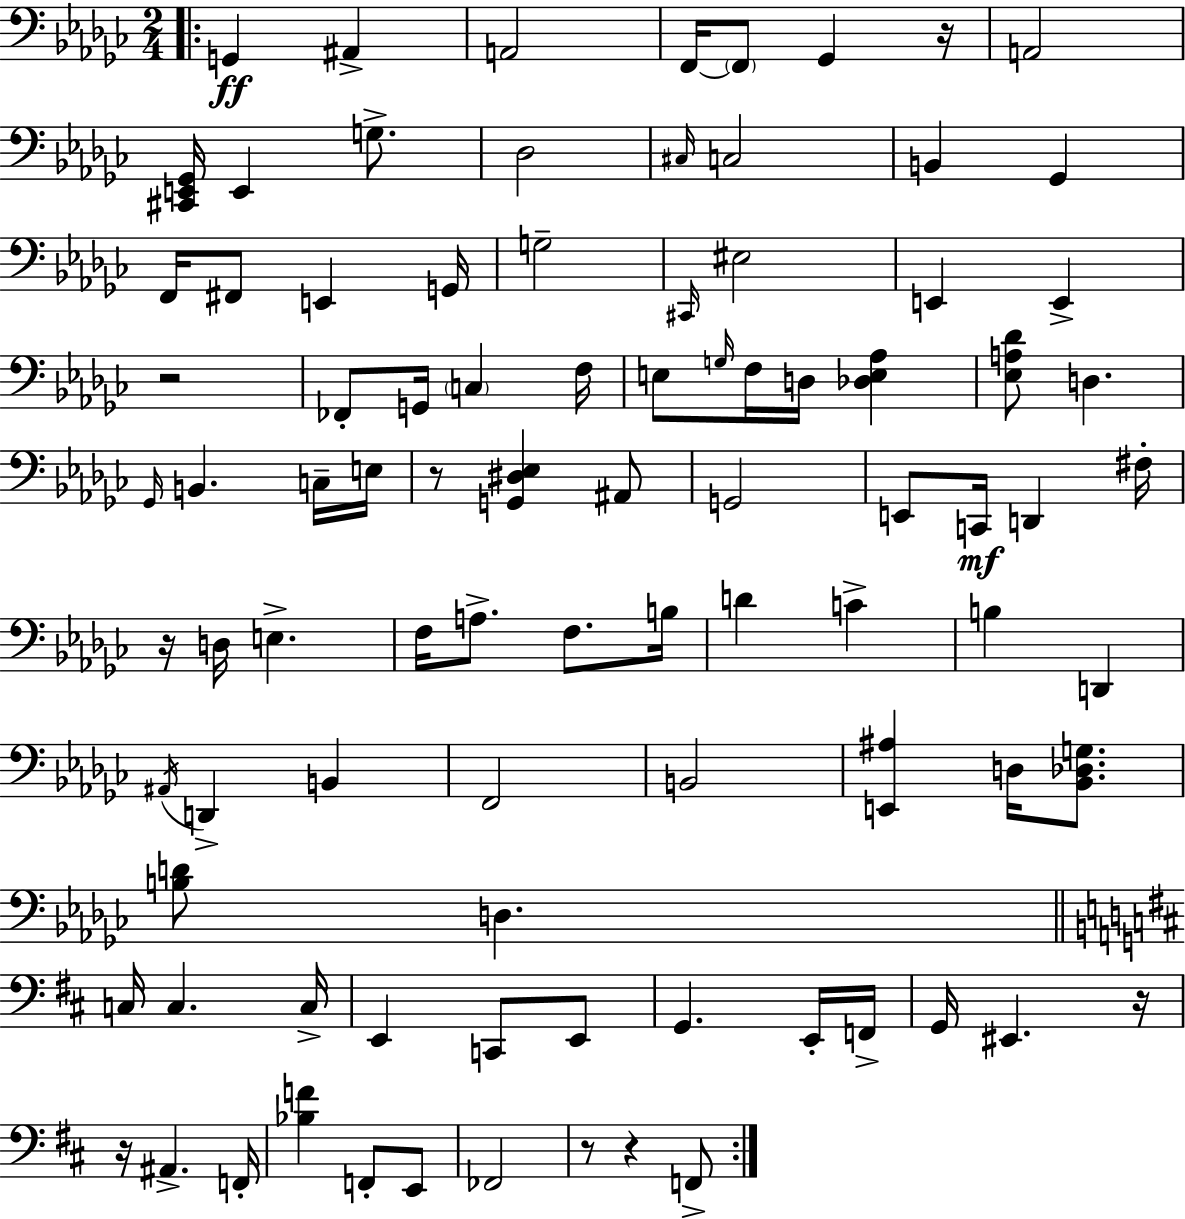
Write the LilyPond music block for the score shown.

{
  \clef bass
  \numericTimeSignature
  \time 2/4
  \key ees \minor
  \repeat volta 2 { \bar ".|:" g,4\ff ais,4-> | a,2 | f,16~ \parenthesize f,8 ges,4 r16 | a,2 | \break <cis, e, ges,>16 e,4 g8.-> | des2 | \grace { cis16 } c2 | b,4 ges,4 | \break f,16 fis,8 e,4 g,16 | g2-- | \grace { cis,16 } eis2 | e,4 e,4-> | \break r2 | fes,8-. g,16 \parenthesize c4 f16 | e8 \grace { g16 } f16 d16 <des e aes>4 | <ees a des'>8 d4. | \break \grace { ges,16 } b,4. c16-- e16 | r8 <g, dis ees>4 ais,8 | g,2 | e,8 c,16\mf d,4 fis16-. | \break r16 d16 e4.-> | f16 a8.-> f8. b16 | d'4 c'4-> | b4 d,4 | \break \acciaccatura { ais,16 } d,4-> b,4 | f,2 | b,2 | <e, ais>4 d16 <bes, des g>8. | \break <b d'>8 d4. | \bar "||" \break \key b \minor c16 c4. c16-> | e,4 c,8 e,8 | g,4. e,16-. f,16-> | g,16 eis,4. r16 | \break r16 ais,4.-> f,16-. | <bes f'>4 f,8-. e,8 | fes,2 | r8 r4 f,8-> | \break }
}